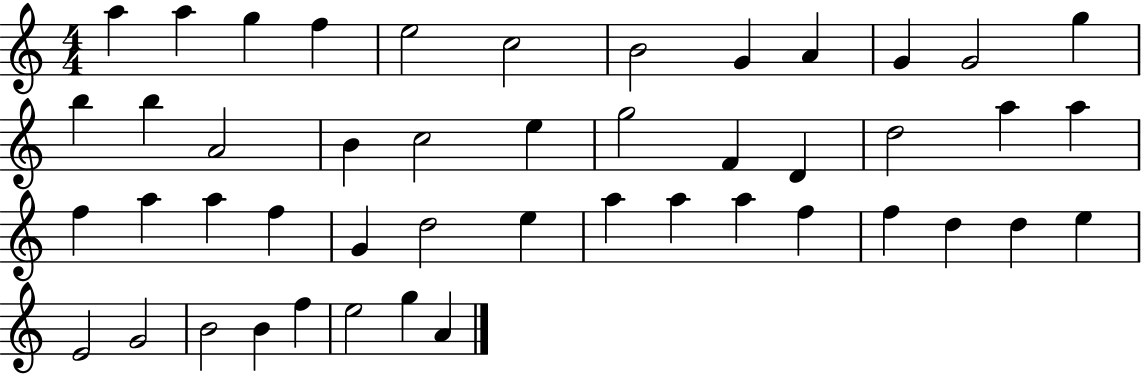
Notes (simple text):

A5/q A5/q G5/q F5/q E5/h C5/h B4/h G4/q A4/q G4/q G4/h G5/q B5/q B5/q A4/h B4/q C5/h E5/q G5/h F4/q D4/q D5/h A5/q A5/q F5/q A5/q A5/q F5/q G4/q D5/h E5/q A5/q A5/q A5/q F5/q F5/q D5/q D5/q E5/q E4/h G4/h B4/h B4/q F5/q E5/h G5/q A4/q